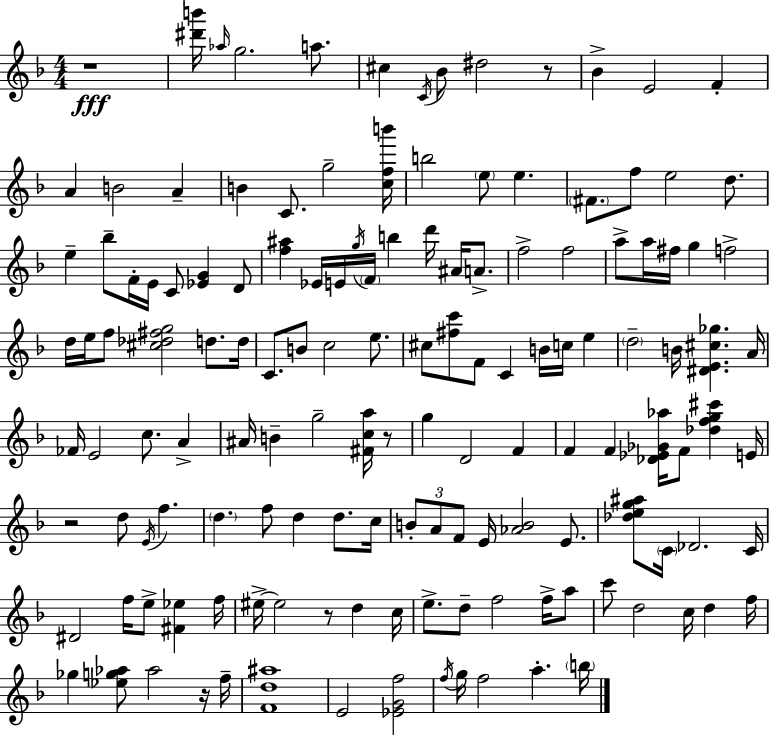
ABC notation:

X:1
T:
M:4/4
L:1/8
K:Dm
!fff!z8 | [^d'=b']/2 {_a/2} g6 =a3/2 | ^c2 {/=C/2} B ^d4 z | !accent!B2 E4 .F2 |
A2 =B4 !tenuto!A2 | =B2 C3/2 !tenuto!g4 [cf=b']/2 | =b4 e e3 | ^F3/2 =f e4 d3/2 |
!tenuto!e2 !tenuto!b .F/2 E/2 C [_EG]2 D | [f^a]2 _E/2 =E/2 {/g/2} F/2 =b2 d'/2 ^A/2 !accent!=A3/2 | !accent!f4 f4 | !accent!a a/2 ^f/2 g2 !accent!=f4 |
d/2 e/2 f [^c_d^fg]4 =d3/2 =d/2 | C3/2 =B c4 e3/2 | ^c [^f=c'] =F =C2 =B/2 =c/2 e2 | !tenuto!d4 =B/2 [^DE^c_g]3 A/2 |
_F/2 E4 c3/2 !accent!A2 | ^A/2 !tenuto!=B2 !tenuto!g4 [^Fc=a]/2 z | g2 D4 F2 | F2 F2 [_D_E_G_a]/2 F [_df=g^c']2 =E/2 |
z4 d {/E/2} f3 | d3 f d2 d3/2 c/2 | (3.=B A F E/2 [_A=B]4 E3/2 | [_deg^a] C/2 _D6 C/2 |
^D4 f/2 !accent!e [^F_e]2 =f/2 | !accent!^e/2- ^e4 z d2 c/2 | !accent!e3/2 !tenuto!d f4 !accent!f/2 a | c' d4 c/2 d2 f/2 |
_g2 [_e=g_a] _a4 z/2 !tenuto!f/2 | [Fd^a]8 | E4 [_EGf]4 | {/f/2} g/2 f4 .a3 =b/2 |]